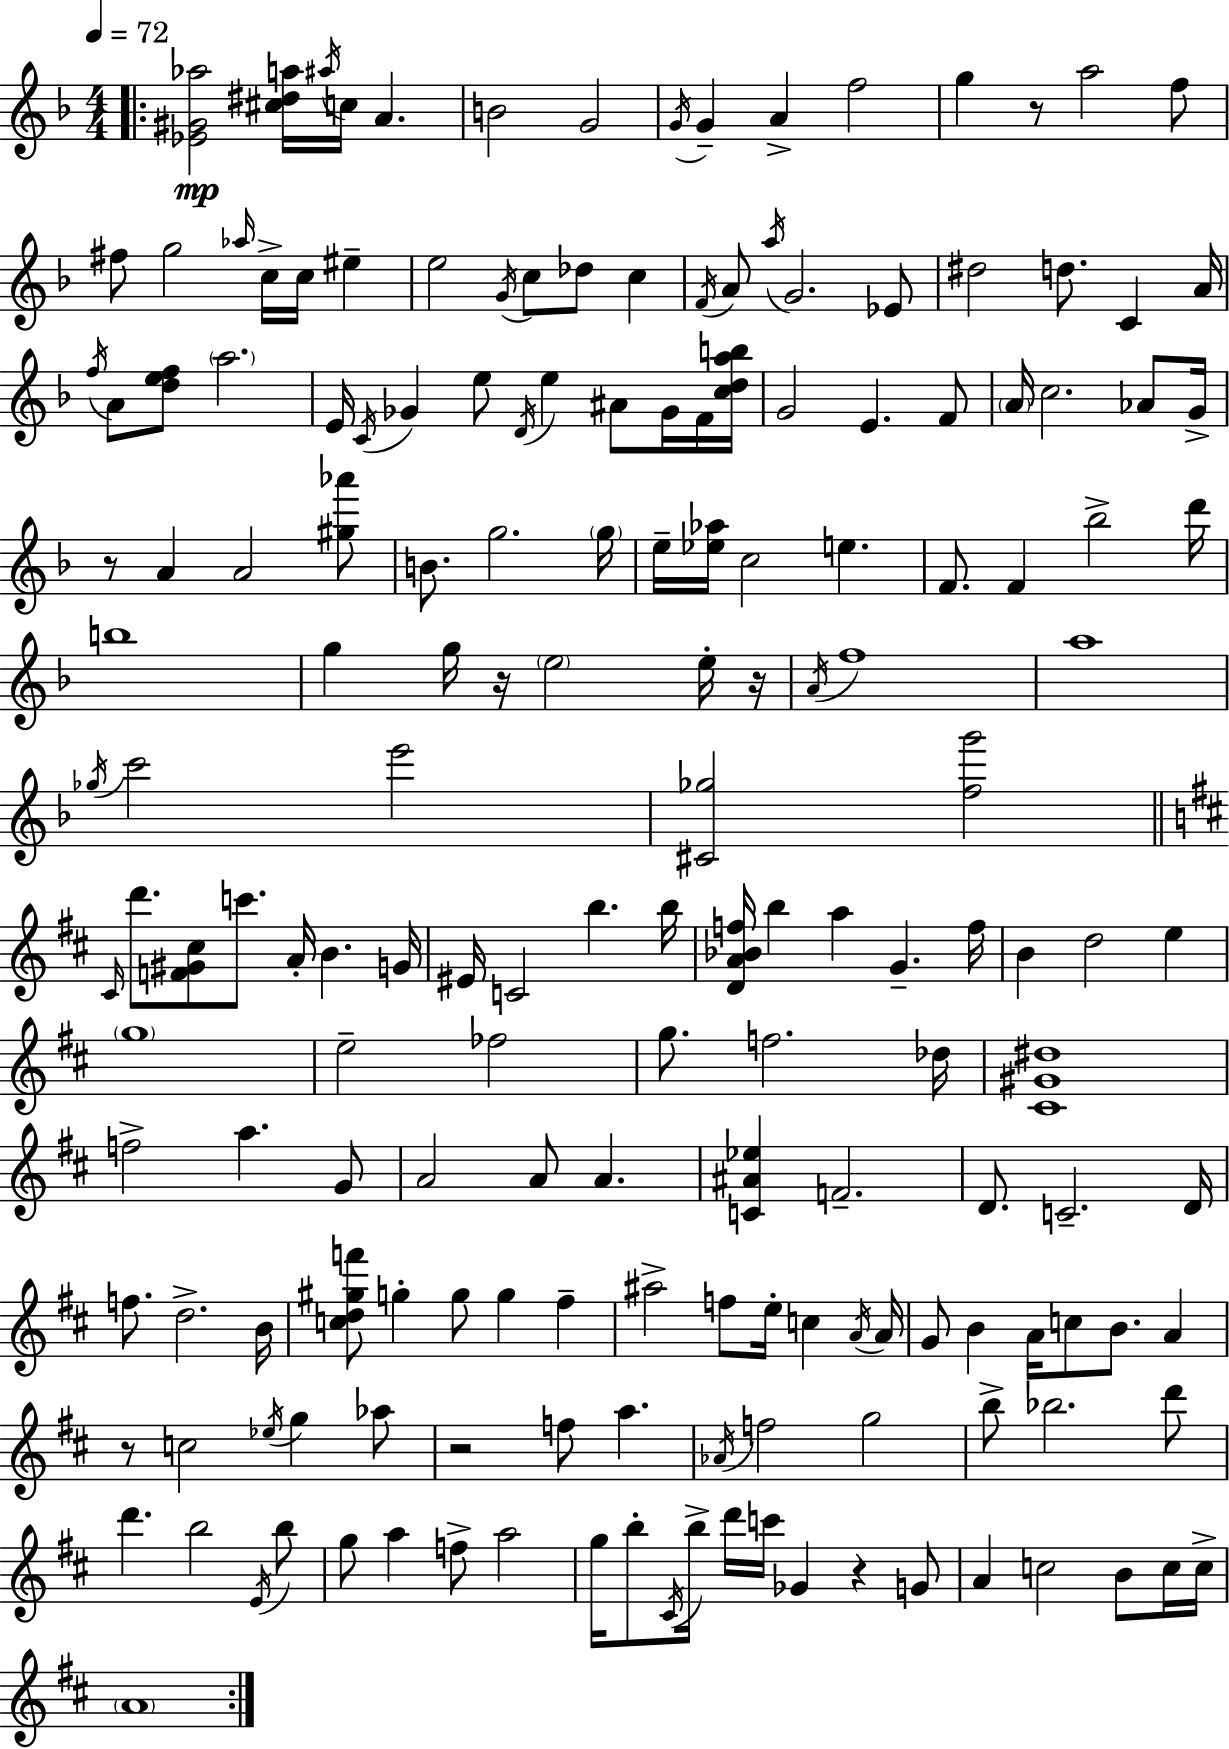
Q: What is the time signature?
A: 4/4